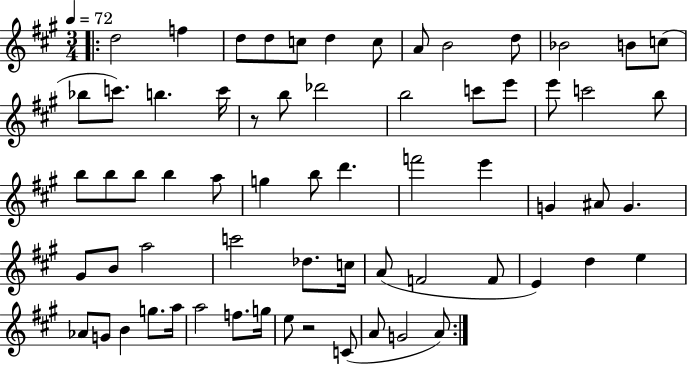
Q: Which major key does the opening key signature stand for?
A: A major